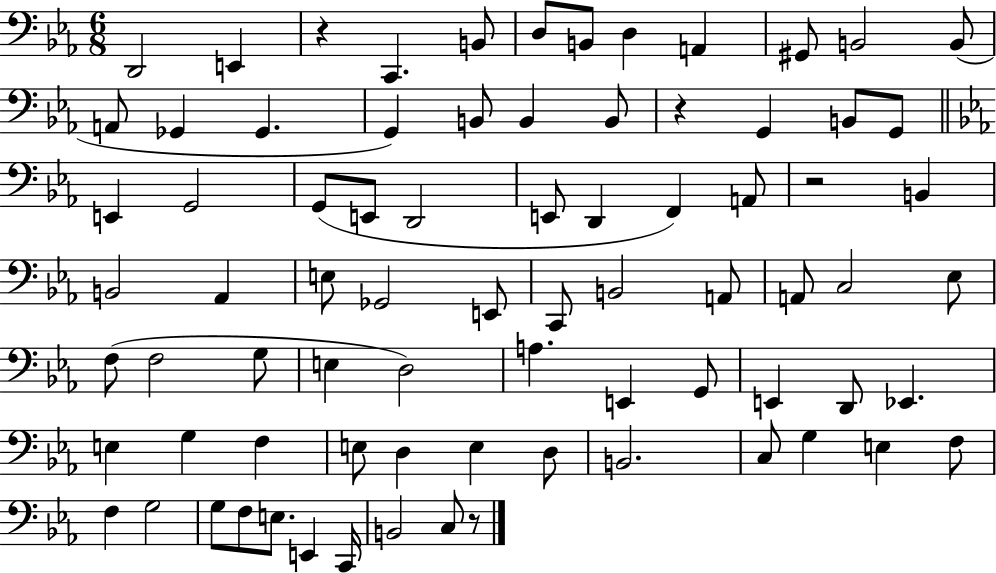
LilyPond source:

{
  \clef bass
  \numericTimeSignature
  \time 6/8
  \key ees \major
  d,2 e,4 | r4 c,4. b,8 | d8 b,8 d4 a,4 | gis,8 b,2 b,8( | \break a,8 ges,4 ges,4. | g,4) b,8 b,4 b,8 | r4 g,4 b,8 g,8 | \bar "||" \break \key ees \major e,4 g,2 | g,8( e,8 d,2 | e,8 d,4 f,4) a,8 | r2 b,4 | \break b,2 aes,4 | e8 ges,2 e,8 | c,8 b,2 a,8 | a,8 c2 ees8 | \break f8( f2 g8 | e4 d2) | a4. e,4 g,8 | e,4 d,8 ees,4. | \break e4 g4 f4 | e8 d4 e4 d8 | b,2. | c8 g4 e4 f8 | \break f4 g2 | g8 f8 e8. e,4 c,16 | b,2 c8 r8 | \bar "|."
}